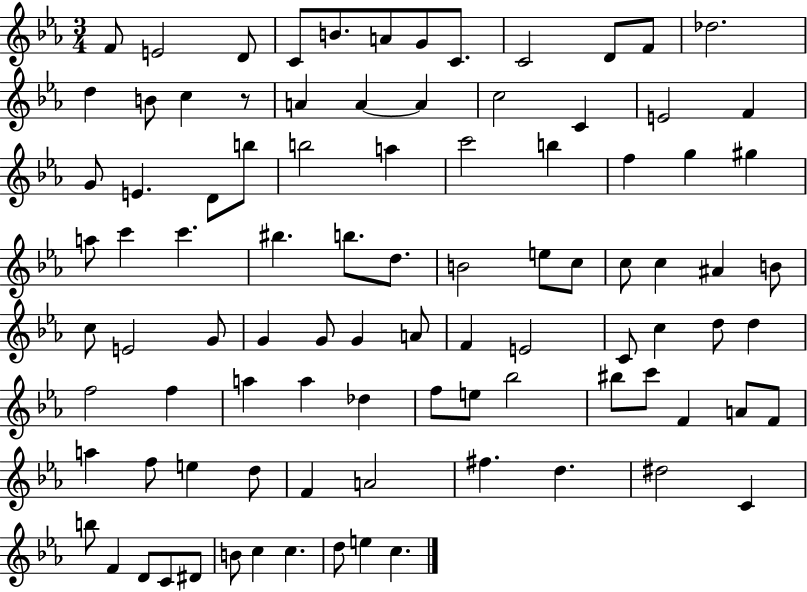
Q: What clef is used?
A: treble